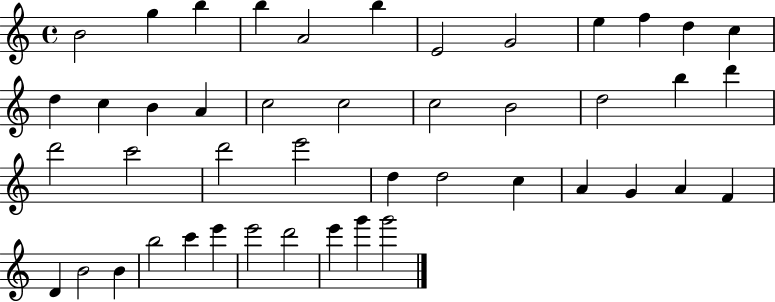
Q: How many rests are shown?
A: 0